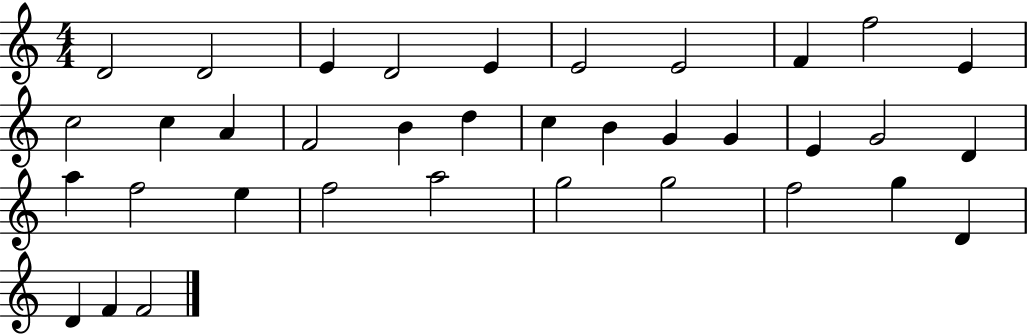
D4/h D4/h E4/q D4/h E4/q E4/h E4/h F4/q F5/h E4/q C5/h C5/q A4/q F4/h B4/q D5/q C5/q B4/q G4/q G4/q E4/q G4/h D4/q A5/q F5/h E5/q F5/h A5/h G5/h G5/h F5/h G5/q D4/q D4/q F4/q F4/h